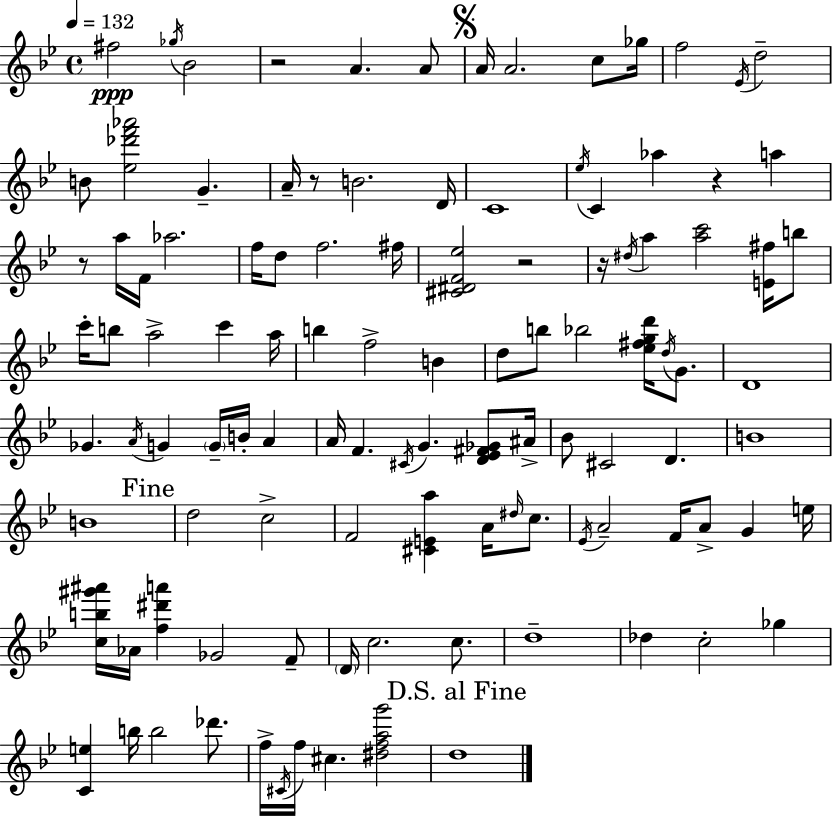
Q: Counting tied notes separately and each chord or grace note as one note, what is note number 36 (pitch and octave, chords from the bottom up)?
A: B5